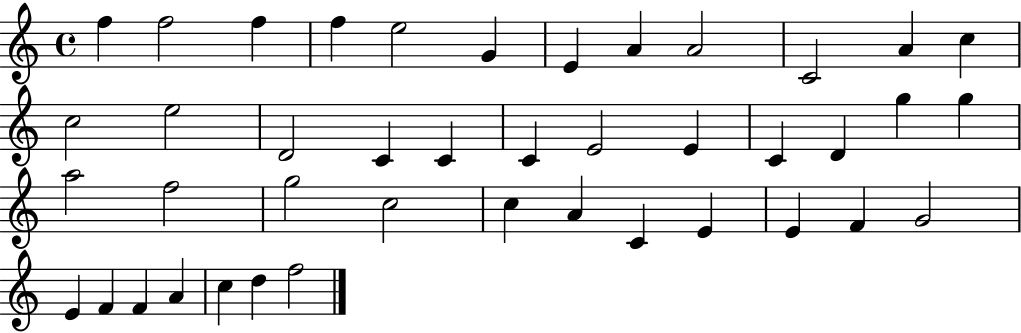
X:1
T:
M:C
L:1/8
K:C
f2 f4 f2 | f2 e4 G2 | E2 A2 A4 | C4 A2 c2 |
c4 e4 | D4 C2 C2 | C2 E4 E2 | C2 D2 g2 g2 |
a4 f4 | g4 c4 | c2 A2 C2 E2 | E2 F2 G4 |
E2 F2 F2 A2 | c2 d2 f4 |]